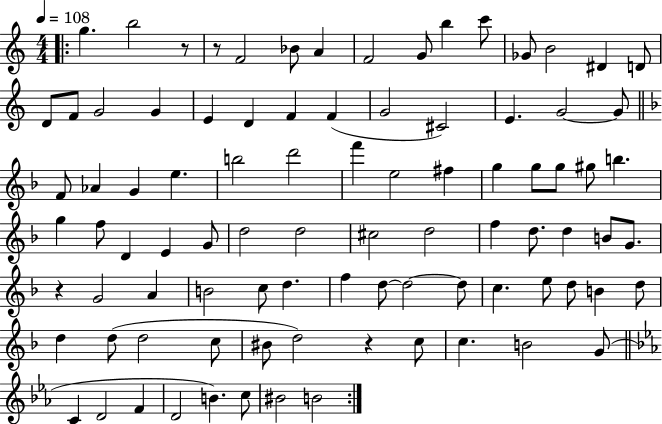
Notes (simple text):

G5/q. B5/h R/e R/e F4/h Bb4/e A4/q F4/h G4/e B5/q C6/e Gb4/e B4/h D#4/q D4/e D4/e F4/e G4/h G4/q E4/q D4/q F4/q F4/q G4/h C#4/h E4/q. G4/h G4/e F4/e Ab4/q G4/q E5/q. B5/h D6/h F6/q E5/h F#5/q G5/q G5/e G5/e G#5/e B5/q. G5/q F5/e D4/q E4/q G4/e D5/h D5/h C#5/h D5/h F5/q D5/e. D5/q B4/e G4/e. R/q G4/h A4/q B4/h C5/e D5/q. F5/q D5/e D5/h D5/e C5/q. E5/e D5/e B4/q D5/e D5/q D5/e D5/h C5/e B#4/e D5/h R/q C5/e C5/q. B4/h G4/e C4/q D4/h F4/q D4/h B4/q. C5/e B#4/h B4/h